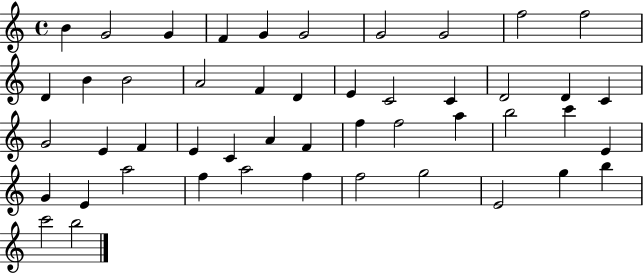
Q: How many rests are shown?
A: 0